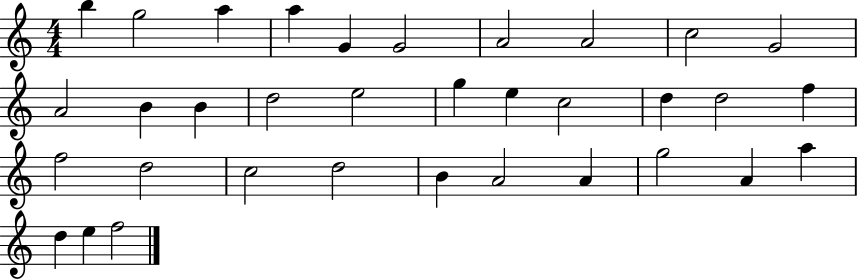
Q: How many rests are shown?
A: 0